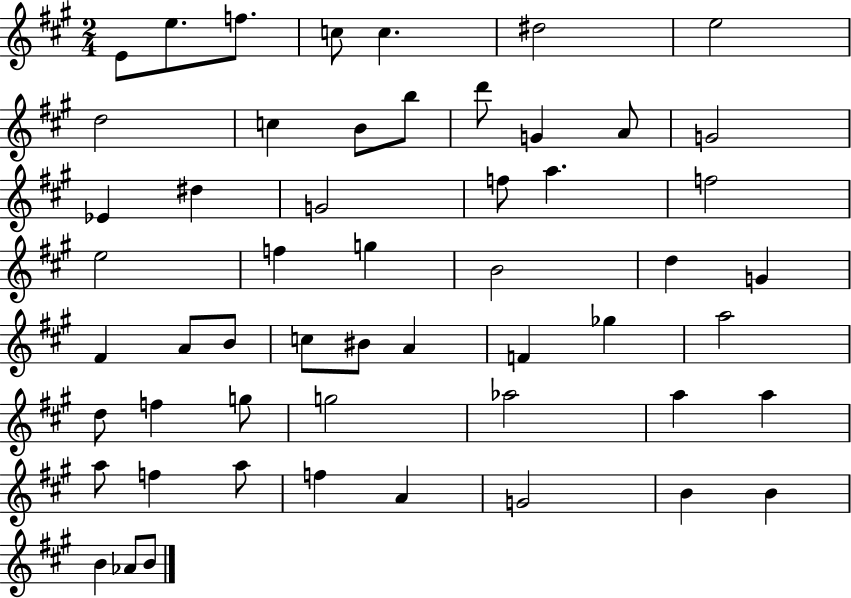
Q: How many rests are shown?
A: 0